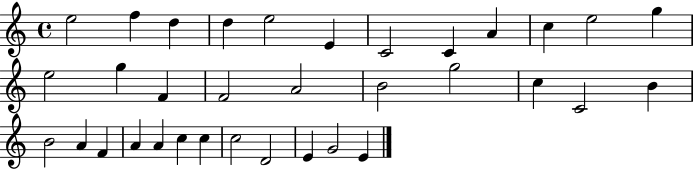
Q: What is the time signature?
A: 4/4